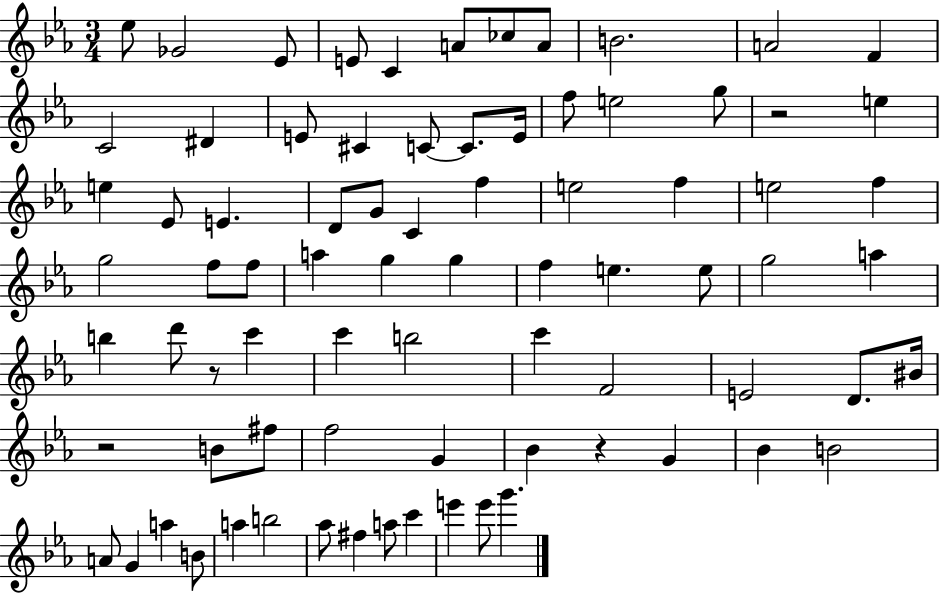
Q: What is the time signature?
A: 3/4